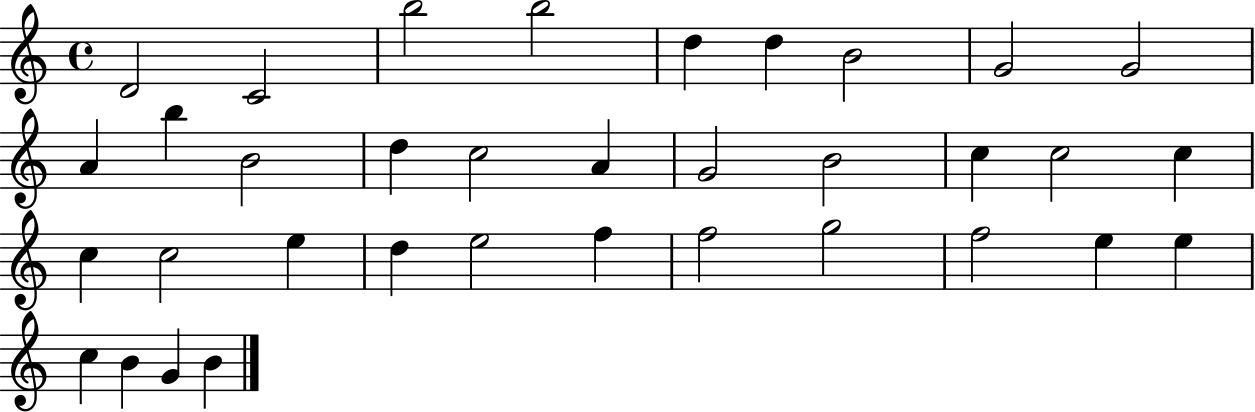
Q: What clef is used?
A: treble